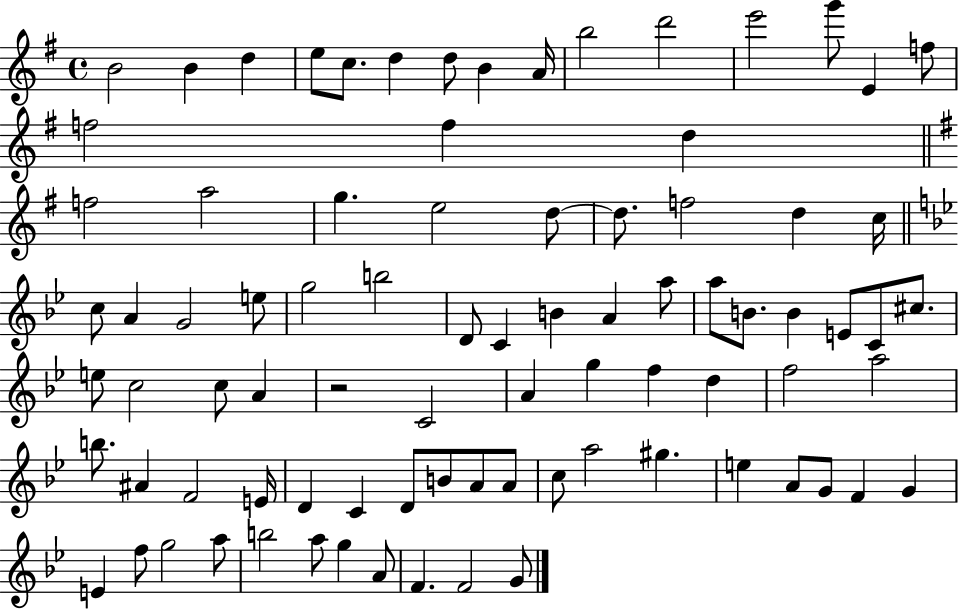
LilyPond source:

{
  \clef treble
  \time 4/4
  \defaultTimeSignature
  \key g \major
  b'2 b'4 d''4 | e''8 c''8. d''4 d''8 b'4 a'16 | b''2 d'''2 | e'''2 g'''8 e'4 f''8 | \break f''2 f''4 d''4 | \bar "||" \break \key g \major f''2 a''2 | g''4. e''2 d''8~ | d''8. f''2 d''4 c''16 | \bar "||" \break \key bes \major c''8 a'4 g'2 e''8 | g''2 b''2 | d'8 c'4 b'4 a'4 a''8 | a''8 b'8. b'4 e'8 c'8 cis''8. | \break e''8 c''2 c''8 a'4 | r2 c'2 | a'4 g''4 f''4 d''4 | f''2 a''2 | \break b''8. ais'4 f'2 e'16 | d'4 c'4 d'8 b'8 a'8 a'8 | c''8 a''2 gis''4. | e''4 a'8 g'8 f'4 g'4 | \break e'4 f''8 g''2 a''8 | b''2 a''8 g''4 a'8 | f'4. f'2 g'8 | \bar "|."
}